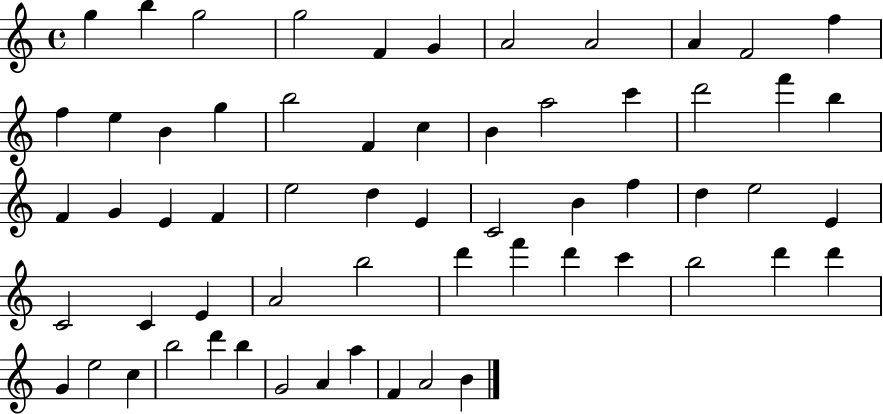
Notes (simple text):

G5/q B5/q G5/h G5/h F4/q G4/q A4/h A4/h A4/q F4/h F5/q F5/q E5/q B4/q G5/q B5/h F4/q C5/q B4/q A5/h C6/q D6/h F6/q B5/q F4/q G4/q E4/q F4/q E5/h D5/q E4/q C4/h B4/q F5/q D5/q E5/h E4/q C4/h C4/q E4/q A4/h B5/h D6/q F6/q D6/q C6/q B5/h D6/q D6/q G4/q E5/h C5/q B5/h D6/q B5/q G4/h A4/q A5/q F4/q A4/h B4/q